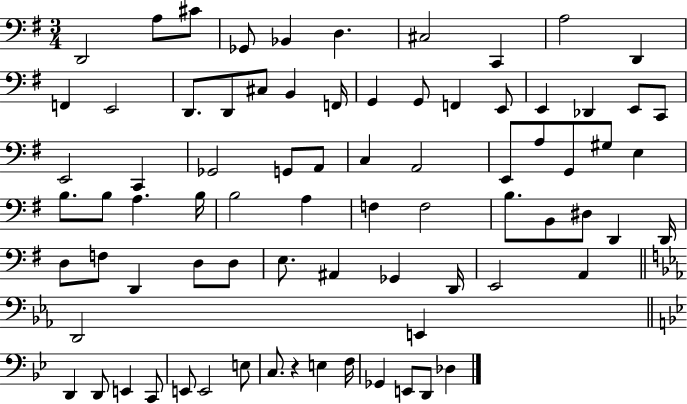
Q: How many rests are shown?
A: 1